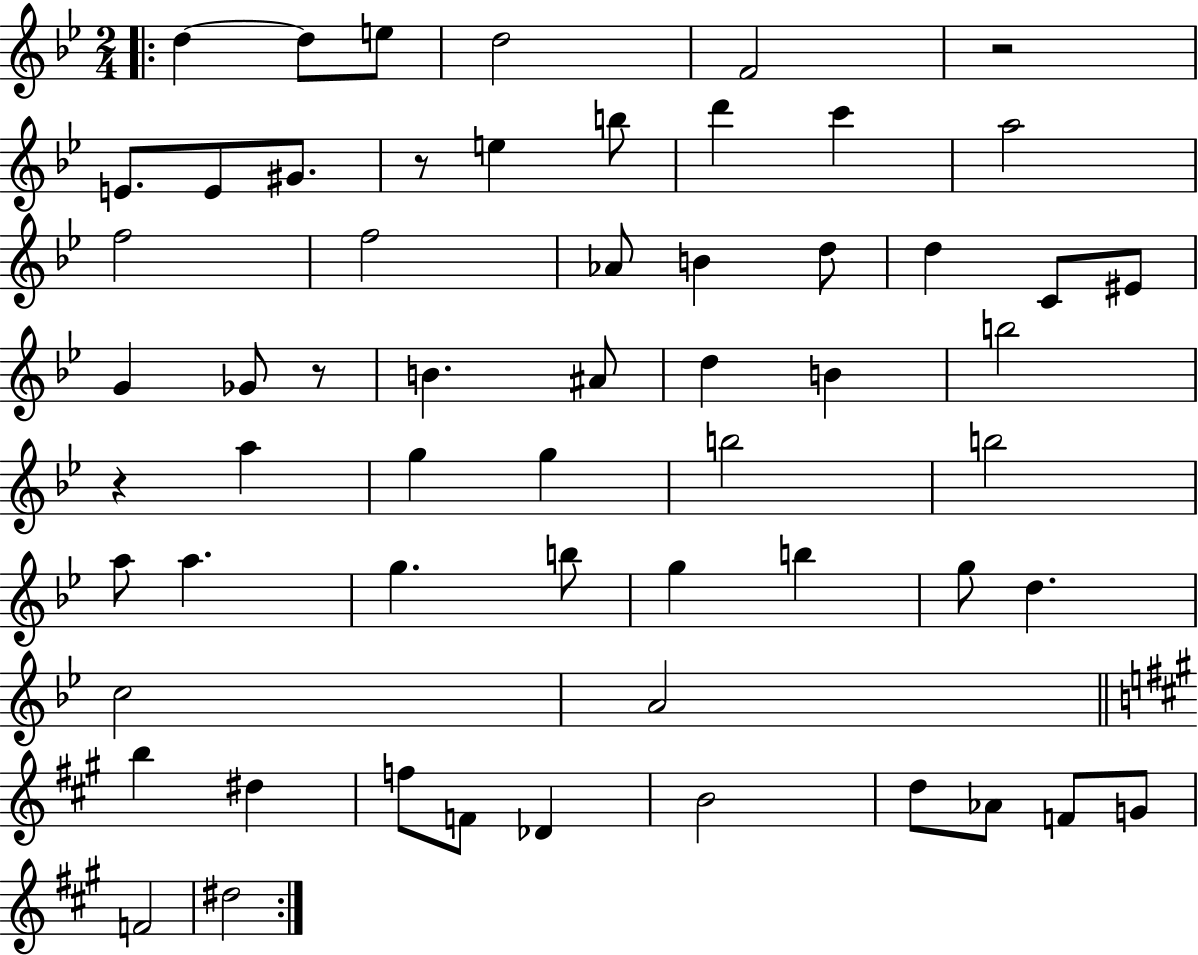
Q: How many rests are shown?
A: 4